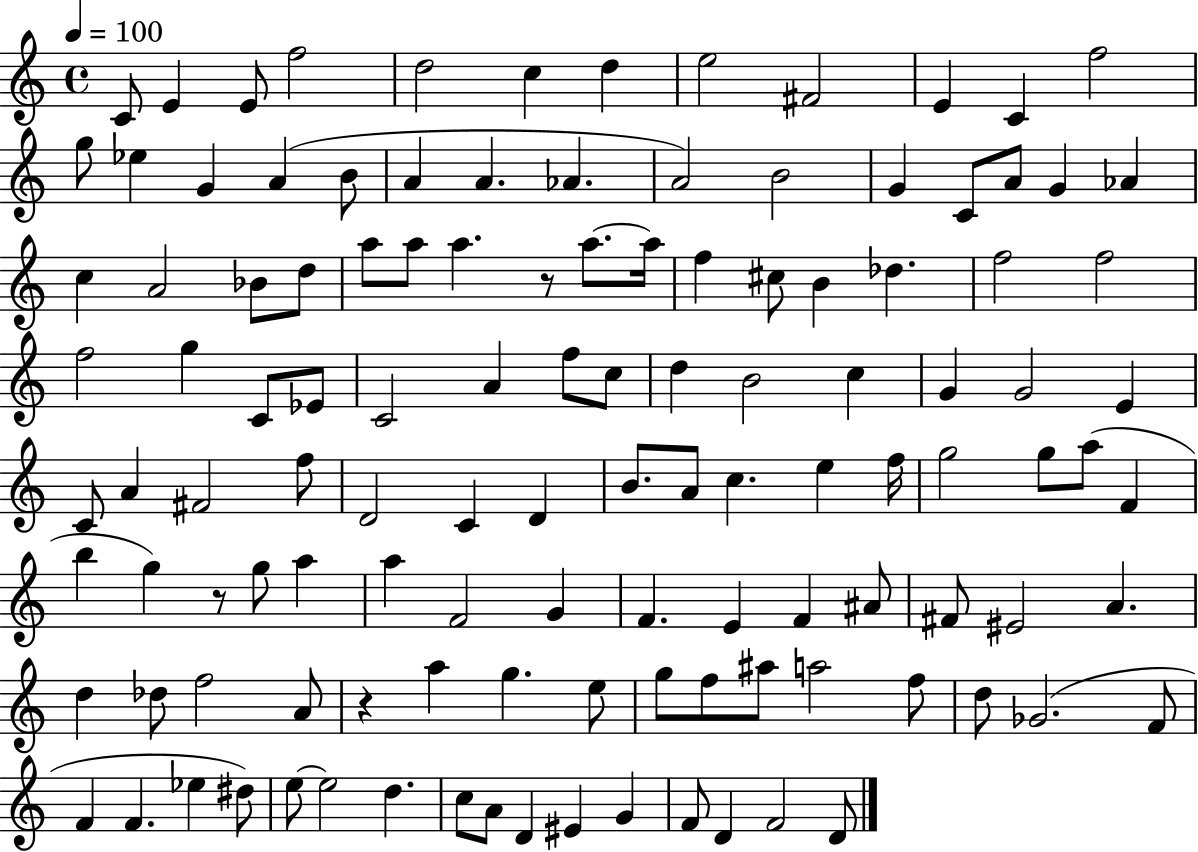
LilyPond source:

{
  \clef treble
  \time 4/4
  \defaultTimeSignature
  \key c \major
  \tempo 4 = 100
  c'8 e'4 e'8 f''2 | d''2 c''4 d''4 | e''2 fis'2 | e'4 c'4 f''2 | \break g''8 ees''4 g'4 a'4( b'8 | a'4 a'4. aes'4. | a'2) b'2 | g'4 c'8 a'8 g'4 aes'4 | \break c''4 a'2 bes'8 d''8 | a''8 a''8 a''4. r8 a''8.~ a''16 | f''4 cis''8 b'4 des''4. | f''2 f''2 | \break f''2 g''4 c'8 ees'8 | c'2 a'4 f''8 c''8 | d''4 b'2 c''4 | g'4 g'2 e'4 | \break c'8 a'4 fis'2 f''8 | d'2 c'4 d'4 | b'8. a'8 c''4. e''4 f''16 | g''2 g''8 a''8( f'4 | \break b''4 g''4) r8 g''8 a''4 | a''4 f'2 g'4 | f'4. e'4 f'4 ais'8 | fis'8 eis'2 a'4. | \break d''4 des''8 f''2 a'8 | r4 a''4 g''4. e''8 | g''8 f''8 ais''8 a''2 f''8 | d''8 ges'2.( f'8 | \break f'4 f'4. ees''4 dis''8) | e''8~ e''2 d''4. | c''8 a'8 d'4 eis'4 g'4 | f'8 d'4 f'2 d'8 | \break \bar "|."
}